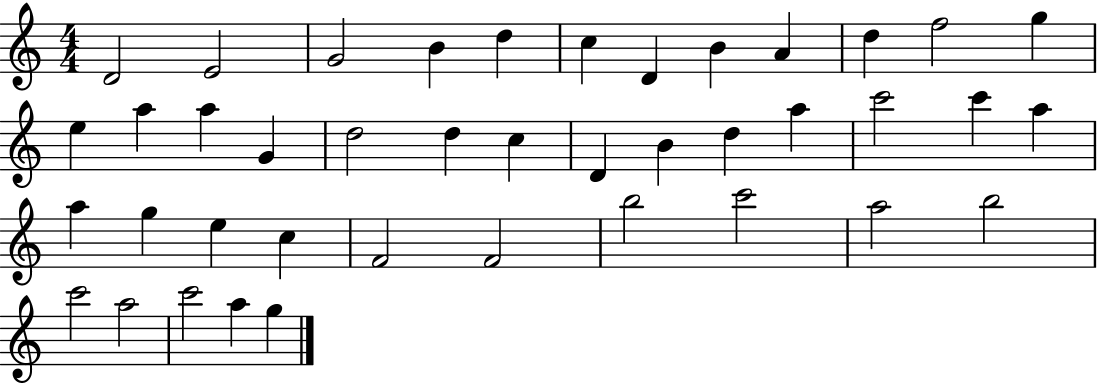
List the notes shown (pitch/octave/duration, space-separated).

D4/h E4/h G4/h B4/q D5/q C5/q D4/q B4/q A4/q D5/q F5/h G5/q E5/q A5/q A5/q G4/q D5/h D5/q C5/q D4/q B4/q D5/q A5/q C6/h C6/q A5/q A5/q G5/q E5/q C5/q F4/h F4/h B5/h C6/h A5/h B5/h C6/h A5/h C6/h A5/q G5/q